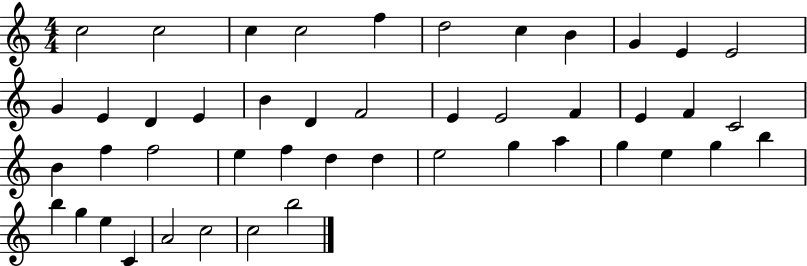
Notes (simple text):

C5/h C5/h C5/q C5/h F5/q D5/h C5/q B4/q G4/q E4/q E4/h G4/q E4/q D4/q E4/q B4/q D4/q F4/h E4/q E4/h F4/q E4/q F4/q C4/h B4/q F5/q F5/h E5/q F5/q D5/q D5/q E5/h G5/q A5/q G5/q E5/q G5/q B5/q B5/q G5/q E5/q C4/q A4/h C5/h C5/h B5/h